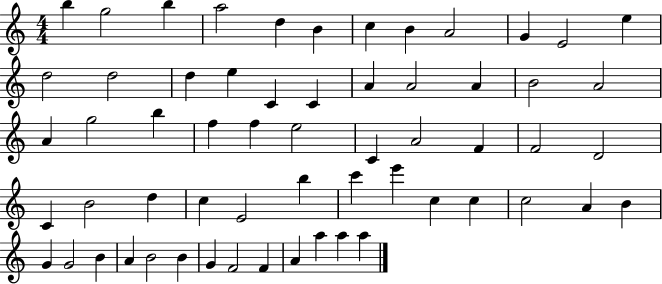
B5/q G5/h B5/q A5/h D5/q B4/q C5/q B4/q A4/h G4/q E4/h E5/q D5/h D5/h D5/q E5/q C4/q C4/q A4/q A4/h A4/q B4/h A4/h A4/q G5/h B5/q F5/q F5/q E5/h C4/q A4/h F4/q F4/h D4/h C4/q B4/h D5/q C5/q E4/h B5/q C6/q E6/q C5/q C5/q C5/h A4/q B4/q G4/q G4/h B4/q A4/q B4/h B4/q G4/q F4/h F4/q A4/q A5/q A5/q A5/q